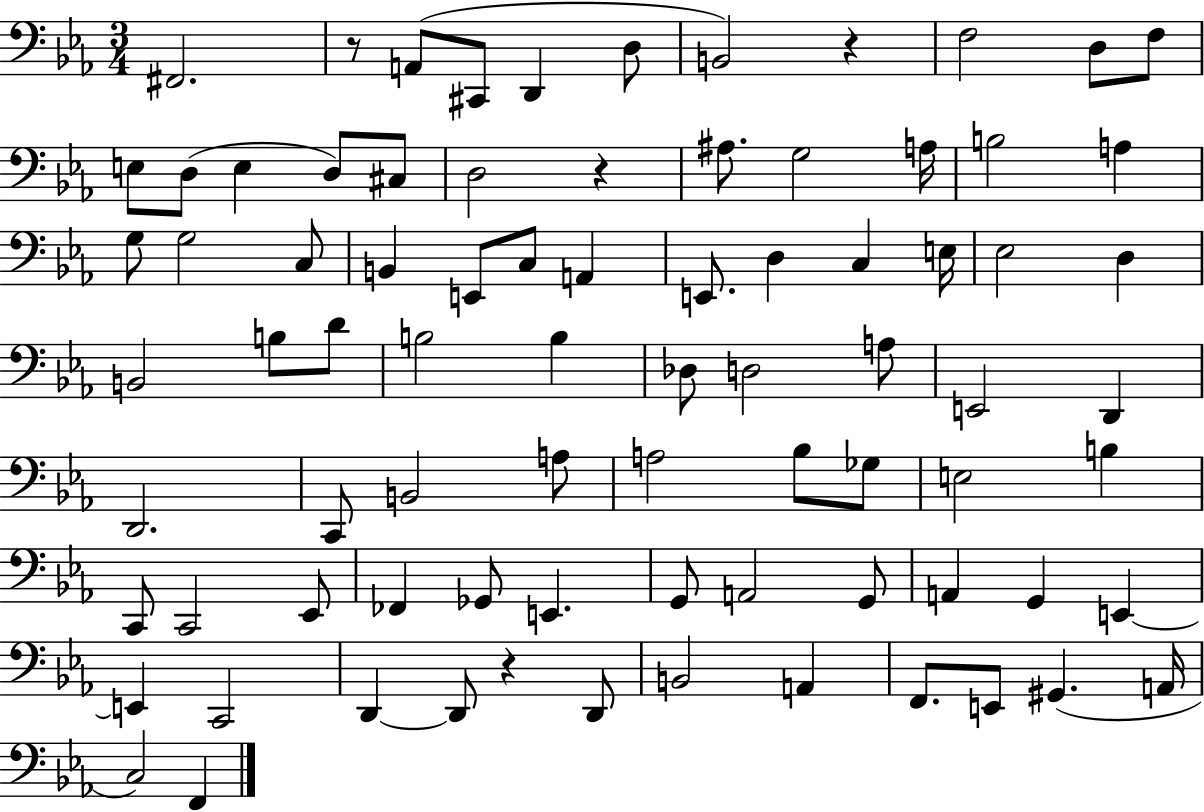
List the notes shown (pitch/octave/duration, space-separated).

F#2/h. R/e A2/e C#2/e D2/q D3/e B2/h R/q F3/h D3/e F3/e E3/e D3/e E3/q D3/e C#3/e D3/h R/q A#3/e. G3/h A3/s B3/h A3/q G3/e G3/h C3/e B2/q E2/e C3/e A2/q E2/e. D3/q C3/q E3/s Eb3/h D3/q B2/h B3/e D4/e B3/h B3/q Db3/e D3/h A3/e E2/h D2/q D2/h. C2/e B2/h A3/e A3/h Bb3/e Gb3/e E3/h B3/q C2/e C2/h Eb2/e Fb2/q Gb2/e E2/q. G2/e A2/h G2/e A2/q G2/q E2/q E2/q C2/h D2/q D2/e R/q D2/e B2/h A2/q F2/e. E2/e G#2/q. A2/s C3/h F2/q